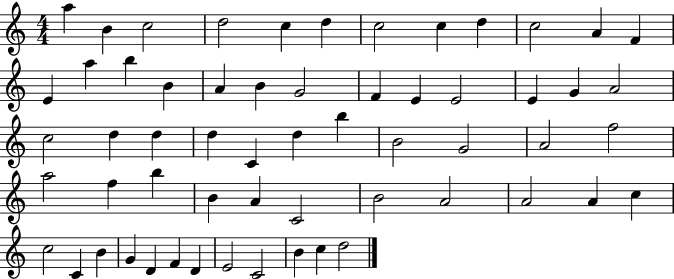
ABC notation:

X:1
T:
M:4/4
L:1/8
K:C
a2 B2 c4 | d4 c2 d2 | c4 c2 d2 | c4 A2 F2 |
E2 a2 b2 B2 | A2 B2 G4 | F2 E2 E4 | E2 G2 A4 |
c4 d2 d2 | d2 C2 d2 b2 | B4 G4 | A4 f4 |
a4 f2 b2 | B2 A2 C4 | B4 A4 | A4 A2 c2 |
c4 C2 B2 | G2 D2 F2 D2 | E4 C4 | B2 c2 d4 |]